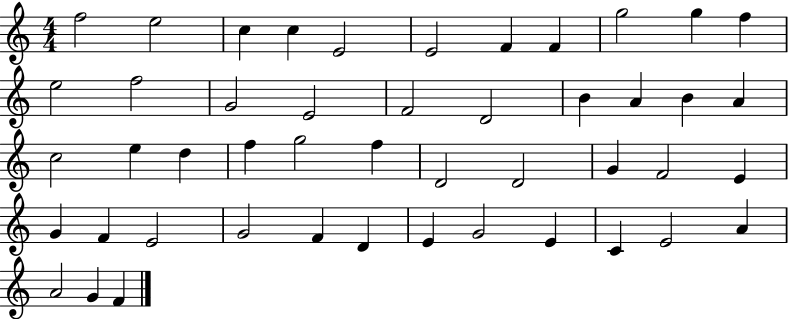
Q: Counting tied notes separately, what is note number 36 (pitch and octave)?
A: G4